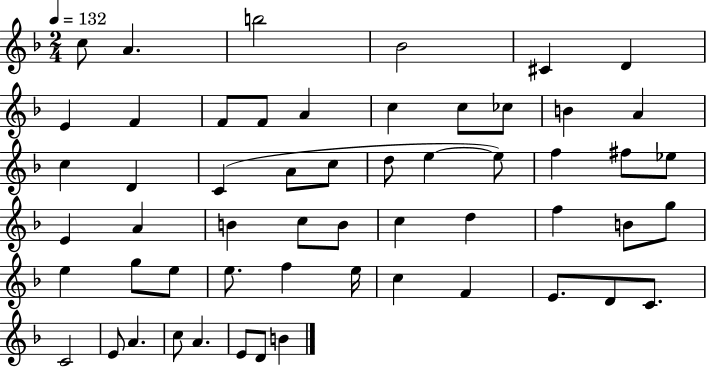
X:1
T:
M:2/4
L:1/8
Q:1/4=132
K:F
c A3 | =b4 | B4 | ^C2 D2 |
E2 F2 | F F A2 | c2 c _c | =B2 A2 |
c2 D2 | (C2 A c | d e2- e) | f2 ^f _e |
E2 A2 | =B2 c =B | c2 d2 | f2 =B g |
e2 g e | e3/2 f2 e/2 | c2 F2 | E3/2 D C3/2 |
C4 | E A3 | c A3 | E D =B2 |]